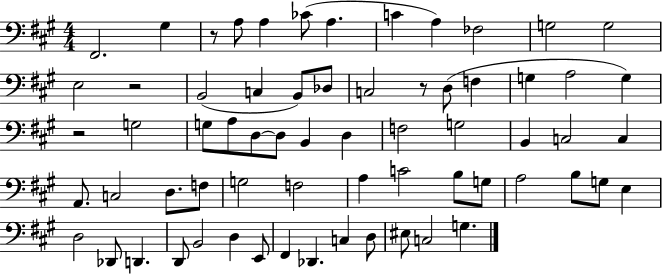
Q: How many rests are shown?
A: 4